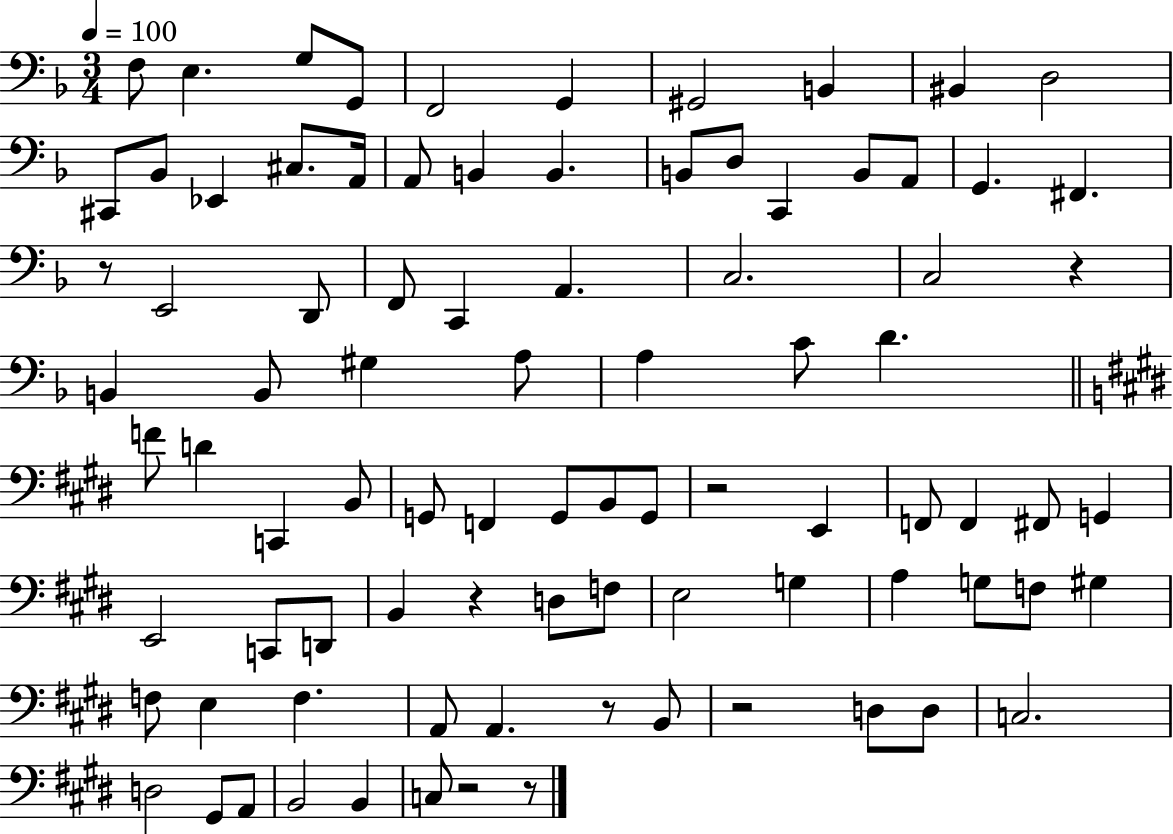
F3/e E3/q. G3/e G2/e F2/h G2/q G#2/h B2/q B#2/q D3/h C#2/e Bb2/e Eb2/q C#3/e. A2/s A2/e B2/q B2/q. B2/e D3/e C2/q B2/e A2/e G2/q. F#2/q. R/e E2/h D2/e F2/e C2/q A2/q. C3/h. C3/h R/q B2/q B2/e G#3/q A3/e A3/q C4/e D4/q. F4/e D4/q C2/q B2/e G2/e F2/q G2/e B2/e G2/e R/h E2/q F2/e F2/q F#2/e G2/q E2/h C2/e D2/e B2/q R/q D3/e F3/e E3/h G3/q A3/q G3/e F3/e G#3/q F3/e E3/q F3/q. A2/e A2/q. R/e B2/e R/h D3/e D3/e C3/h. D3/h G#2/e A2/e B2/h B2/q C3/e R/h R/e